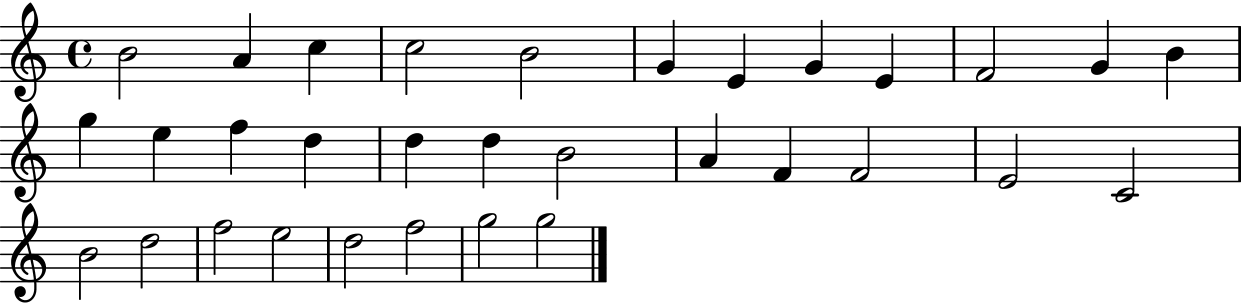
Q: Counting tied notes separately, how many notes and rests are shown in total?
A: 32